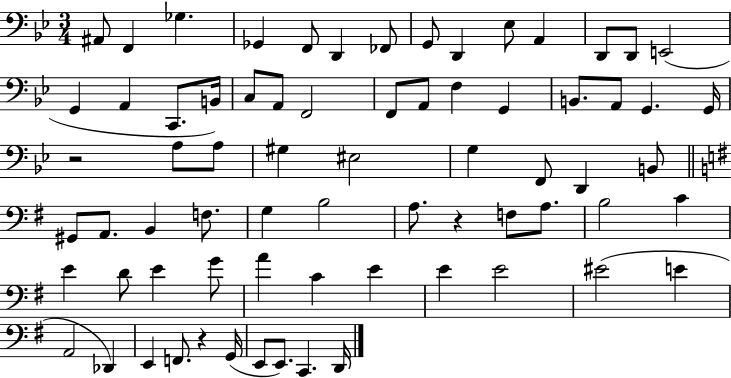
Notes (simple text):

A#2/e F2/q Gb3/q. Gb2/q F2/e D2/q Fb2/e G2/e D2/q Eb3/e A2/q D2/e D2/e E2/h G2/q A2/q C2/e. B2/s C3/e A2/e F2/h F2/e A2/e F3/q G2/q B2/e. A2/e G2/q. G2/s R/h A3/e A3/e G#3/q E#3/h G3/q F2/e D2/q B2/e G#2/e A2/e. B2/q F3/e. G3/q B3/h A3/e. R/q F3/e A3/e. B3/h C4/q E4/q D4/e E4/q G4/e A4/q C4/q E4/q E4/q E4/h E#4/h E4/q A2/h Db2/q E2/q F2/e. R/q G2/s E2/e E2/e. C2/q. D2/s